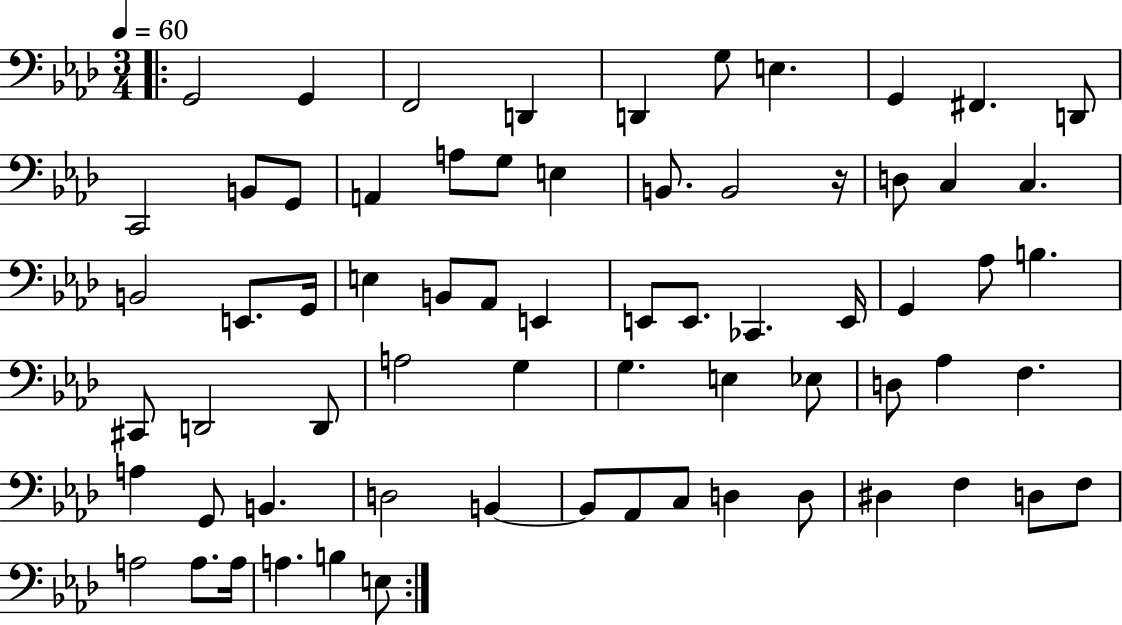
G2/h G2/q F2/h D2/q D2/q G3/e E3/q. G2/q F#2/q. D2/e C2/h B2/e G2/e A2/q A3/e G3/e E3/q B2/e. B2/h R/s D3/e C3/q C3/q. B2/h E2/e. G2/s E3/q B2/e Ab2/e E2/q E2/e E2/e. Cb2/q. E2/s G2/q Ab3/e B3/q. C#2/e D2/h D2/e A3/h G3/q G3/q. E3/q Eb3/e D3/e Ab3/q F3/q. A3/q G2/e B2/q. D3/h B2/q B2/e Ab2/e C3/e D3/q D3/e D#3/q F3/q D3/e F3/e A3/h A3/e. A3/s A3/q. B3/q E3/e